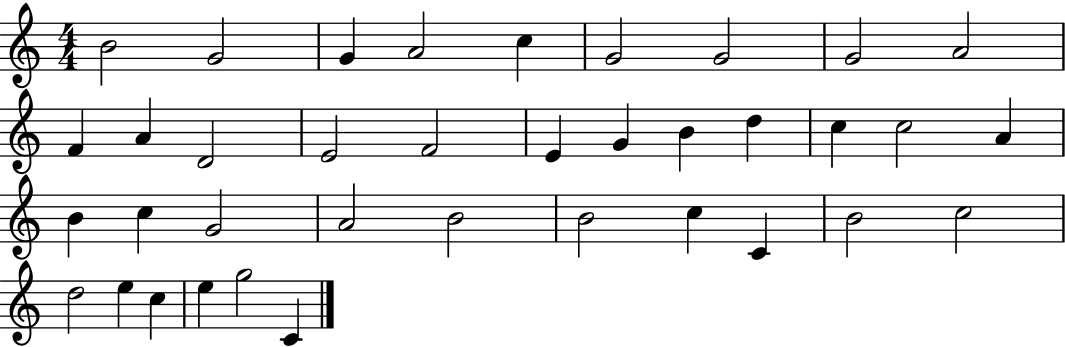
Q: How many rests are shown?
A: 0